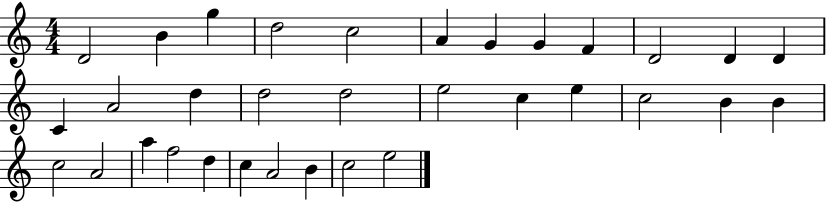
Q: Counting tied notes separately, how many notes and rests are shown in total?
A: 33